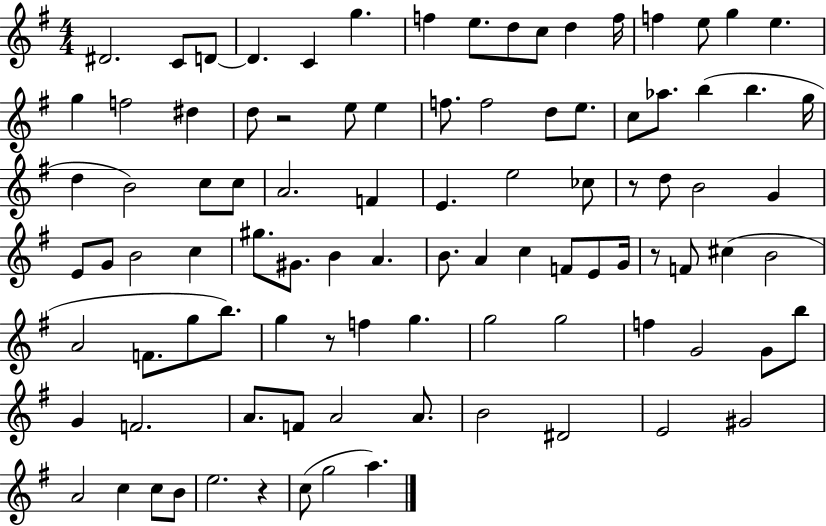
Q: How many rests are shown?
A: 5